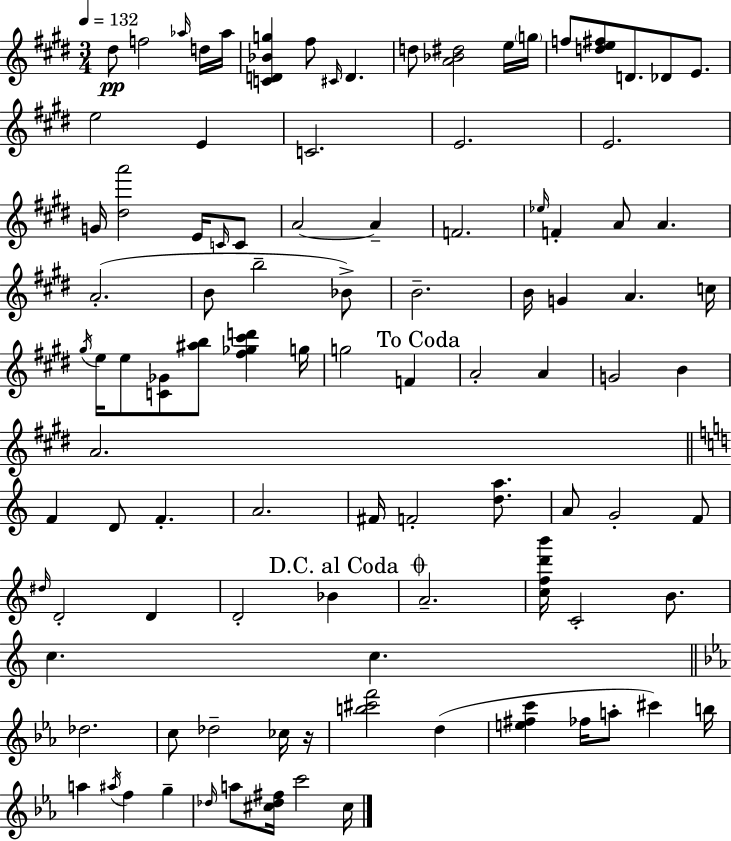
{
  \clef treble
  \numericTimeSignature
  \time 3/4
  \key e \major
  \tempo 4 = 132
  dis''8\pp f''2 \grace { aes''16 } d''16 aes''16 | <c' d' bes' g''>4 fis''8 \grace { cis'16 } d'4. | d''8 <a' bes' dis''>2 e''16 \parenthesize g''16 | f''8 <d'' e'' fis''>8 d'8. des'8 e'8. | \break e''2 e'4 | c'2. | e'2. | e'2. | \break g'16 <dis'' a'''>2 e'16 \grace { c'16 } c'8 | a'2~ a'4-- | f'2. | \grace { ees''16 } f'4-. a'8 a'4. | \break a'2.-.( | b'8 b''2-- bes'8->) | b'2.-- | b'16 g'4 a'4. c''16 | \break \acciaccatura { gis''16 } e''16 e''8 <c' ges'>8 <ais'' b''>8 <fis'' ges'' cis''' d'''>4 g''16 | g''2 f'4 | \once \override Score.RehearsalMark.break-visibility = #begin-of-line-invisible \once \override Score.RehearsalMark.self-alignment-X = #RIGHT \mark "To Coda" a'2-. a'4 | g'2 b'4 | \break a'2. | \bar "||" \break \key c \major f'4 d'8 f'4.-. | a'2. | fis'16 f'2-. <d'' a''>8. | a'8 g'2-. f'8 | \break \grace { dis''16 } d'2-. d'4 | d'2-. bes'4 | \once \override Score.RehearsalMark.break-visibility = #begin-of-line-invisible \once \override Score.RehearsalMark.self-alignment-X = #RIGHT \mark "D.C. al Coda" <>^\markup { \musicglyph "scripts.coda" } a'2.-- | <c'' f'' d''' b'''>16 c'2-. b'8. | \break c''4. c''4. | \bar "||" \break \key ees \major des''2. | c''8 des''2-- ces''16 r16 | <b'' cis''' f'''>2 d''4( | <e'' fis'' c'''>4 fes''16 a''8-. cis'''4) b''16 | \break a''4 \acciaccatura { ais''16 } f''4 g''4-- | \grace { des''16 } a''8 <cis'' des'' fis''>16 c'''2 cis''16 | \bar "|."
}